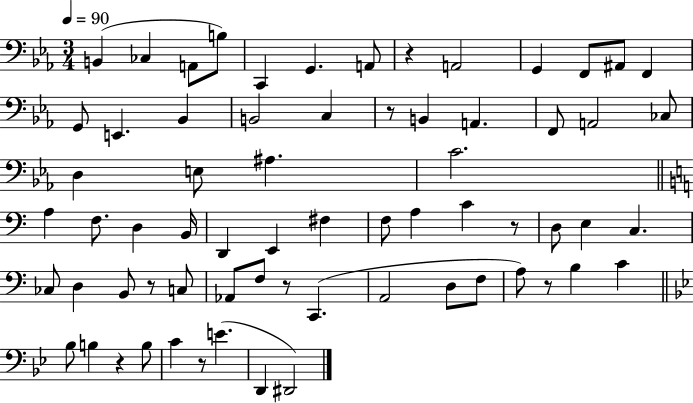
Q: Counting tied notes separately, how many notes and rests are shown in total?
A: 67